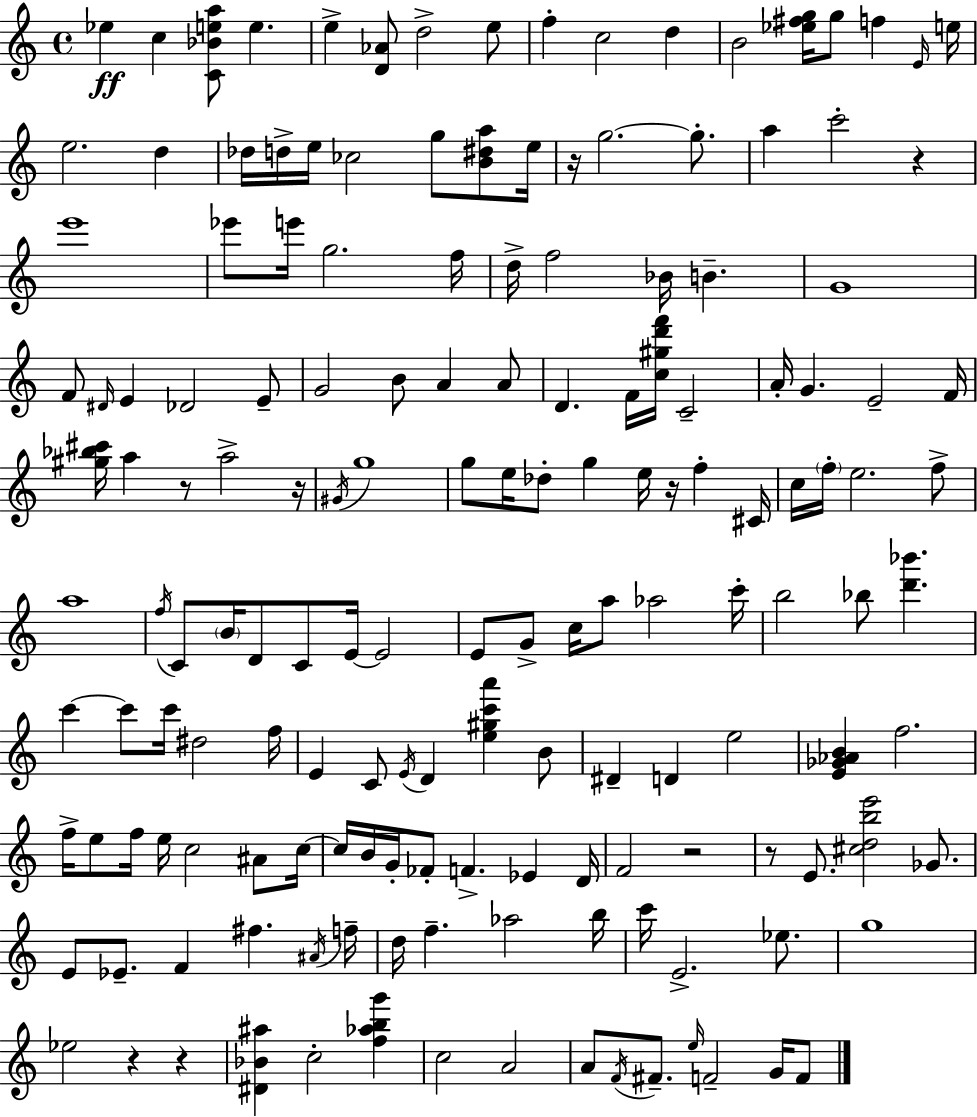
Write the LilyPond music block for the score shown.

{
  \clef treble
  \time 4/4
  \defaultTimeSignature
  \key c \major
  ees''4\ff c''4 <c' bes' e'' a''>8 e''4. | e''4-> <d' aes'>8 d''2-> e''8 | f''4-. c''2 d''4 | b'2 <ees'' fis'' g''>16 g''8 f''4 \grace { e'16 } e''16 | \break e''2. d''4 | des''16 d''16-> e''16 ces''2 g''8 <b' dis'' a''>8 e''16 | r16 g''2.~ g''8.-. | a''4 c'''2-. r4 | \break e'''1 | ees'''8 e'''16 g''2. f''16 | d''16-> f''2 bes'16 b'4.-- | g'1 | \break f'8 \grace { dis'16 } e'4 des'2 e'8-- | g'2 b'8 a'4 a'8 | d'4. f'16 <c'' gis'' d''' f'''>16 c'2-- | a'16-. g'4. e'2-- f'16 | \break <gis'' bes'' cis'''>16 a''4 r8 a''2-> r16 | \acciaccatura { gis'16 } g''1 | g''8 e''16 des''8-. g''4 e''16 r16 f''4-. cis'16 | c''16 \parenthesize f''16-. e''2. f''8-> | \break a''1 | \acciaccatura { f''16 } c'8 \parenthesize b'16 d'8 c'8 e'16~ e'2 | e'8 g'8-> c''16 a''8 aes''2 c'''16-. | b''2 bes''8 <d''' bes'''>4. | \break c'''4~ c'''8 c'''16 dis''2 f''16 | e'4 c'8 \acciaccatura { e'16 } d'4 <e'' gis'' c''' a'''>4 b'8 | dis'4-- d'4 e''2 | <e' ges' aes' b'>4 f''2. | \break f''16-> e''8 f''16 e''16 c''2 ais'8 c''16~ | c''16 b'16 g'16-. fes'8-. f'4.-> ees'4 d'16 | f'2 r2 | r8 e'8. <cis'' d'' b'' e'''>2 ges'8. | \break e'8 ees'8.-- f'4 fis''4. \acciaccatura { ais'16 } f''16-- | d''16 f''4.-- aes''2 b''16 | c'''16 e'2.-> ees''8. | g''1 | \break ees''2 r4 r4 | <dis' bes' ais''>4 c''2-. <f'' aes'' b'' g'''>4 | c''2 a'2 | a'8 \acciaccatura { f'16 } fis'8.-- \grace { e''16 } f'2-- g'16 f'8 | \break \bar "|."
}